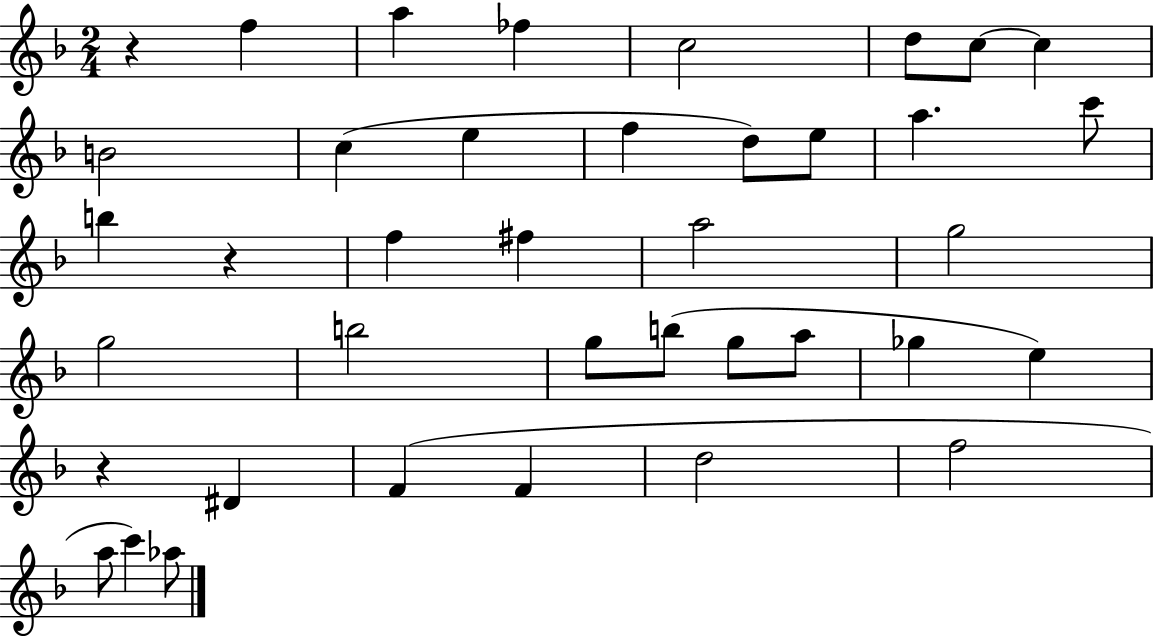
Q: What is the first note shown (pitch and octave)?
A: F5